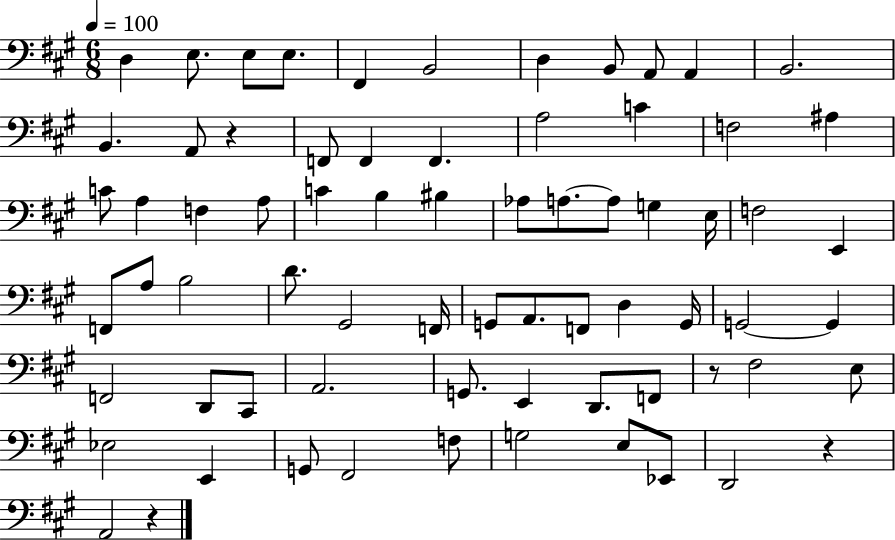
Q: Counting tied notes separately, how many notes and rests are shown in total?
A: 71